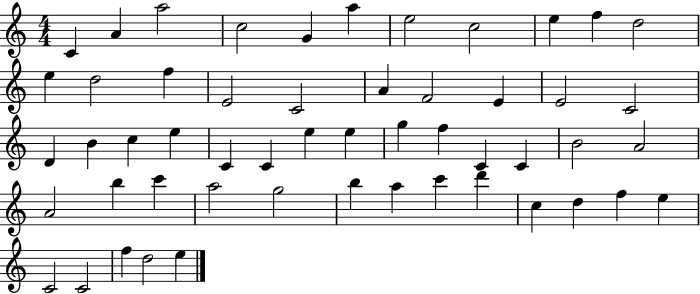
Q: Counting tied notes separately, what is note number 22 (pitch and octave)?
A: D4